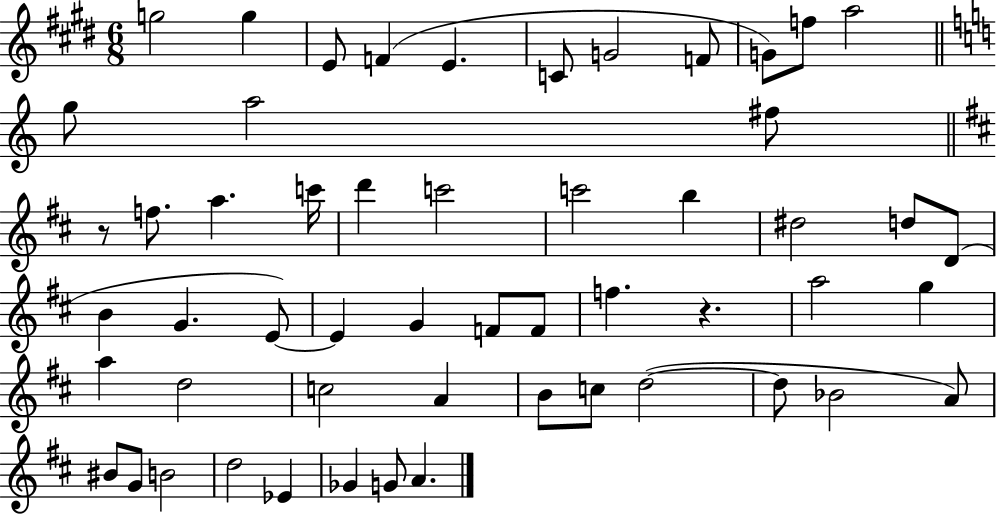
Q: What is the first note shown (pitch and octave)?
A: G5